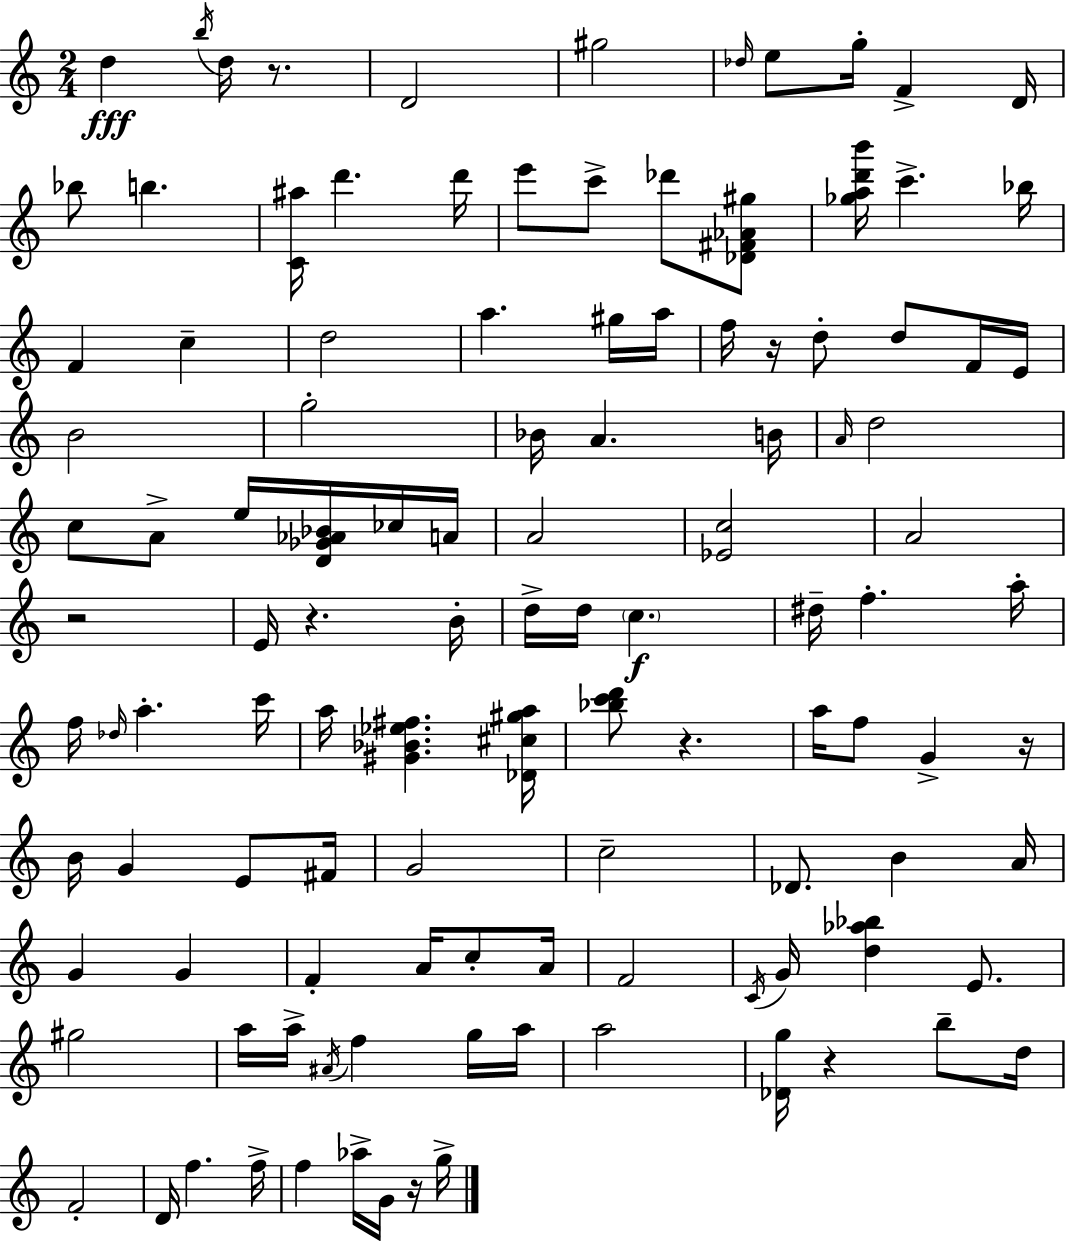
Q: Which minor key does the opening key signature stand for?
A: A minor